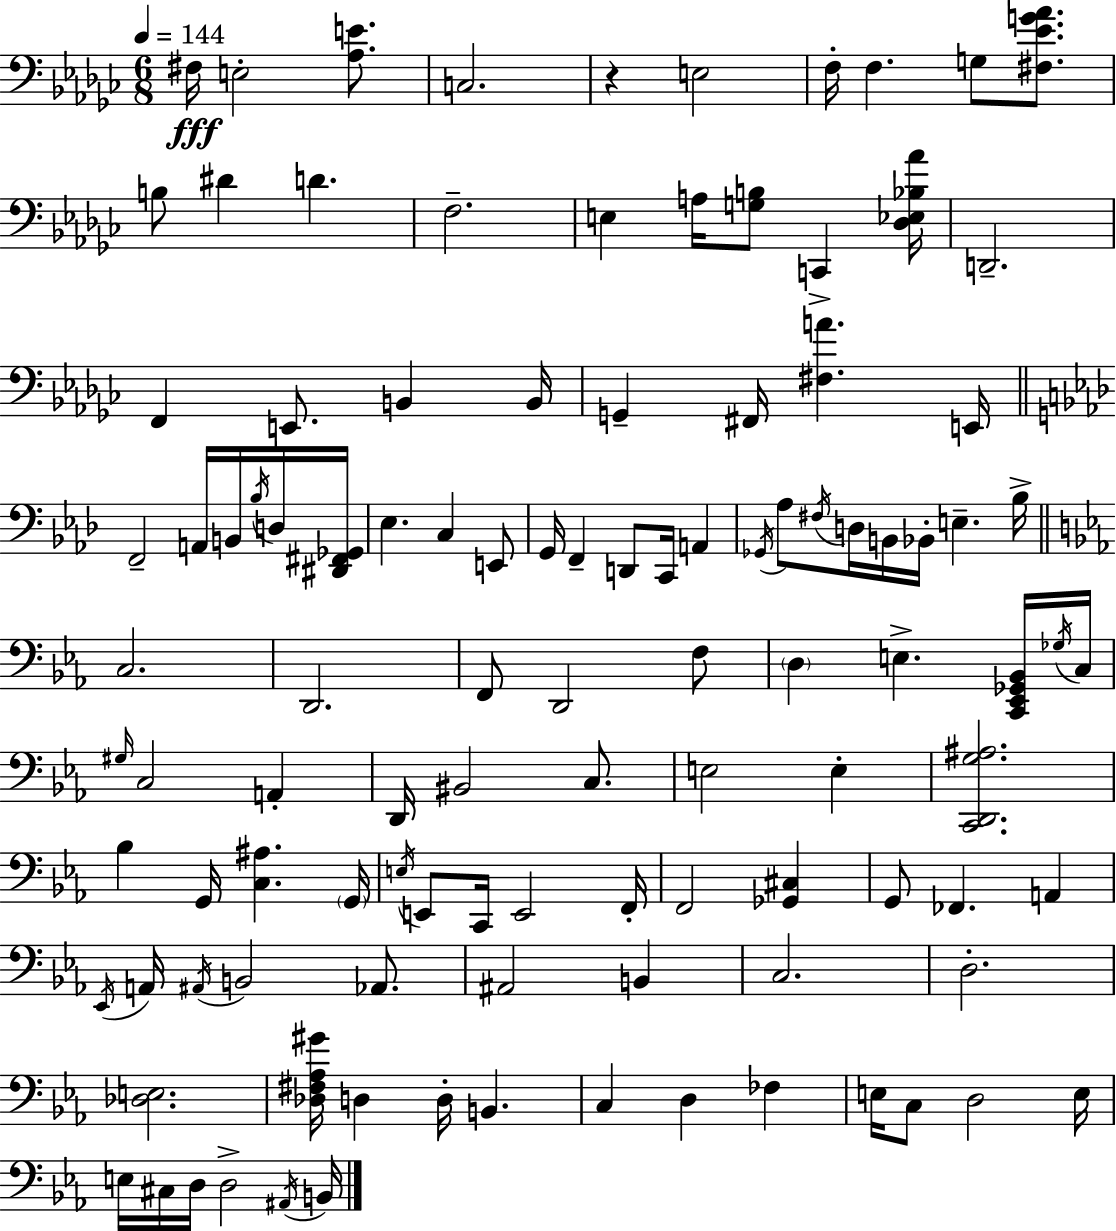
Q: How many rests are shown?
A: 1